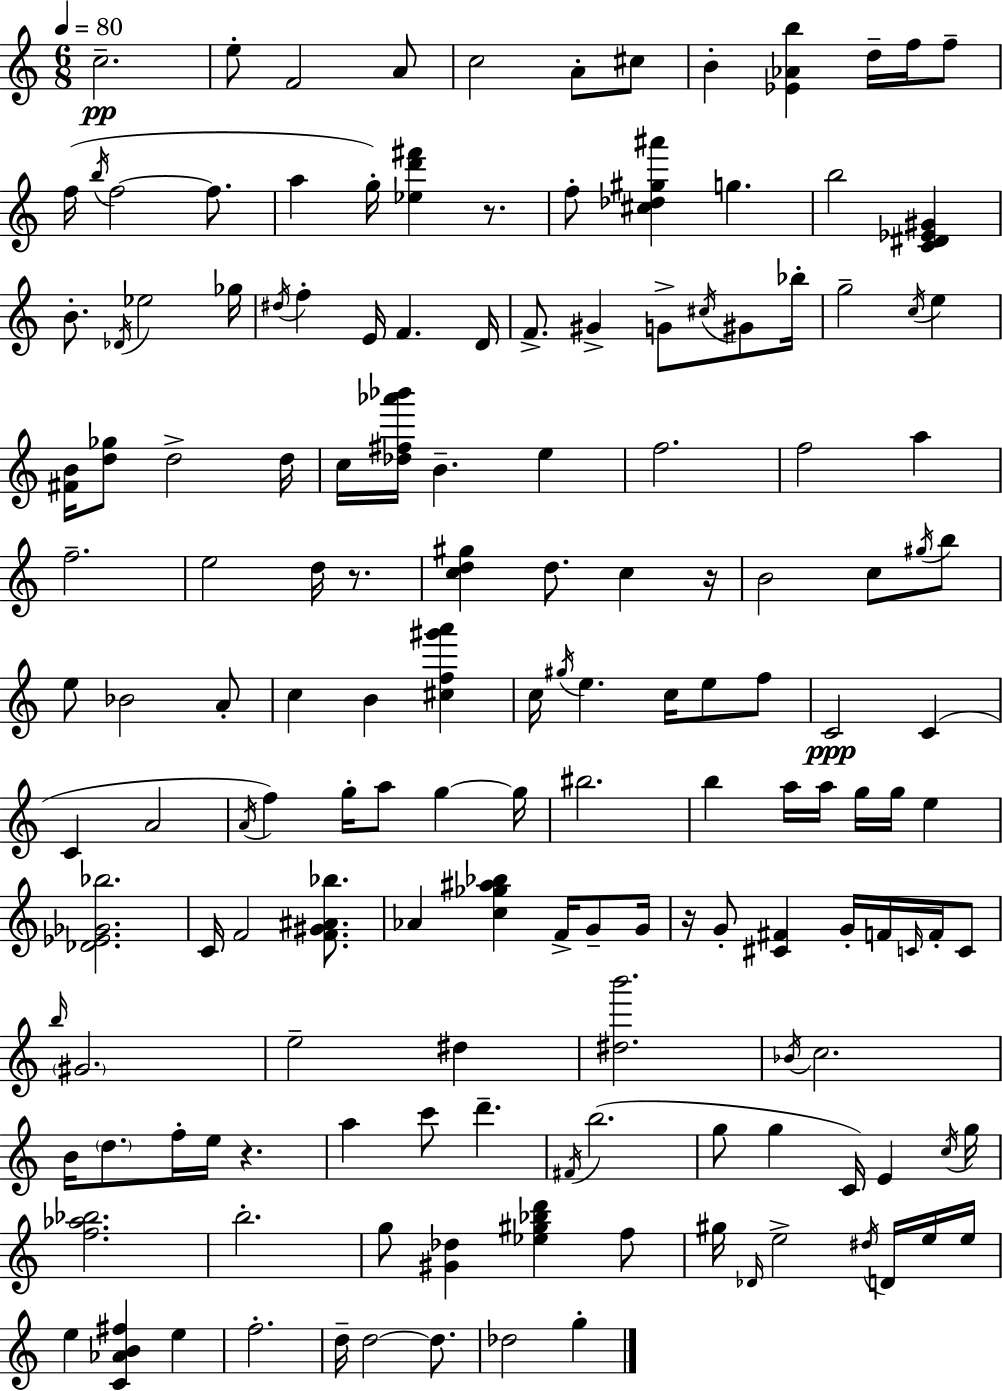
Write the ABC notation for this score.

X:1
T:
M:6/8
L:1/8
Q:1/4=80
K:C
!pp!!tenuto!c6 | .e F4 A | c4 .A ^c | .B2 [_E_Ab]2 !tenuto!d/2 f/2 !tenuto!f |
(f/2 {/b/2} f4- f3/2 | a2 .g/2) [_ed'^f']2 z3/2 | .f [^c_d^g^a']2 =g3 | b4 [C^D_E^G]2 |
.B3/2 {/_D/2} _e4 _g/2 | {/^d/2} .f2 E/2 F3 =D/2 | !accent!F3/2 !accent!^G2 !accent!=G {/^c/2} ^G ._b/2 | !tenuto!g4 {/c/2} e2 |
[^FB]/2 [d_g] !accent!d4 d/2 | c/2 [_d^f_a'_b']/2 !tenuto!=B3 e2 | f6 | f4 a2 |
!tenuto!f6 | e4 d/2 z3/2 | [cd^g]2 d3/2 c2 z/2 | B4 c {/^g/2} b |
e _B4 .A | c2 B2 [^cf^g'a']2 | c/2 {/^g/2} e3 c/2 e f | !ppp!C4 (C2 |
C2 A4 | {/A/2} f2) .g/2 a g2- g/2 | ^b6 | b2 a/2 a/2 g/2 g/2 e2 |
[_D_E_G_b]6 | C/2 F4 [F^G^A_b]3/2 | _A2 [c_g^a_b]2 !accent!F/2 !tenuto!=G =G/2 | z/2 .G [^C^F]2 .G/2 =F/2 {=C/2} .=F/2 =C |
{b/2} ^G6 | !tenuto!e4 ^d2 | [^db']6 | {/_B/2} c6 |
B/2 d3/2 .f/2 e/2 z3 | a2 c' !tenuto!d'3 | {/^F/2} (b6 | g g2 C/2) E2 {/c/2} g/2 |
[f_a_b]6 | .b6 | g [^G_d]2 [_e^g_b=d']2 f | ^g/2 {_D/2} !accent!e4 {/^d/2} =D/2 e/2 e/2 |
e2 [C_AB^f]2 e2 | .f6 | !tenuto!d/2 d4- d3/2 | _d4 .g2 |]